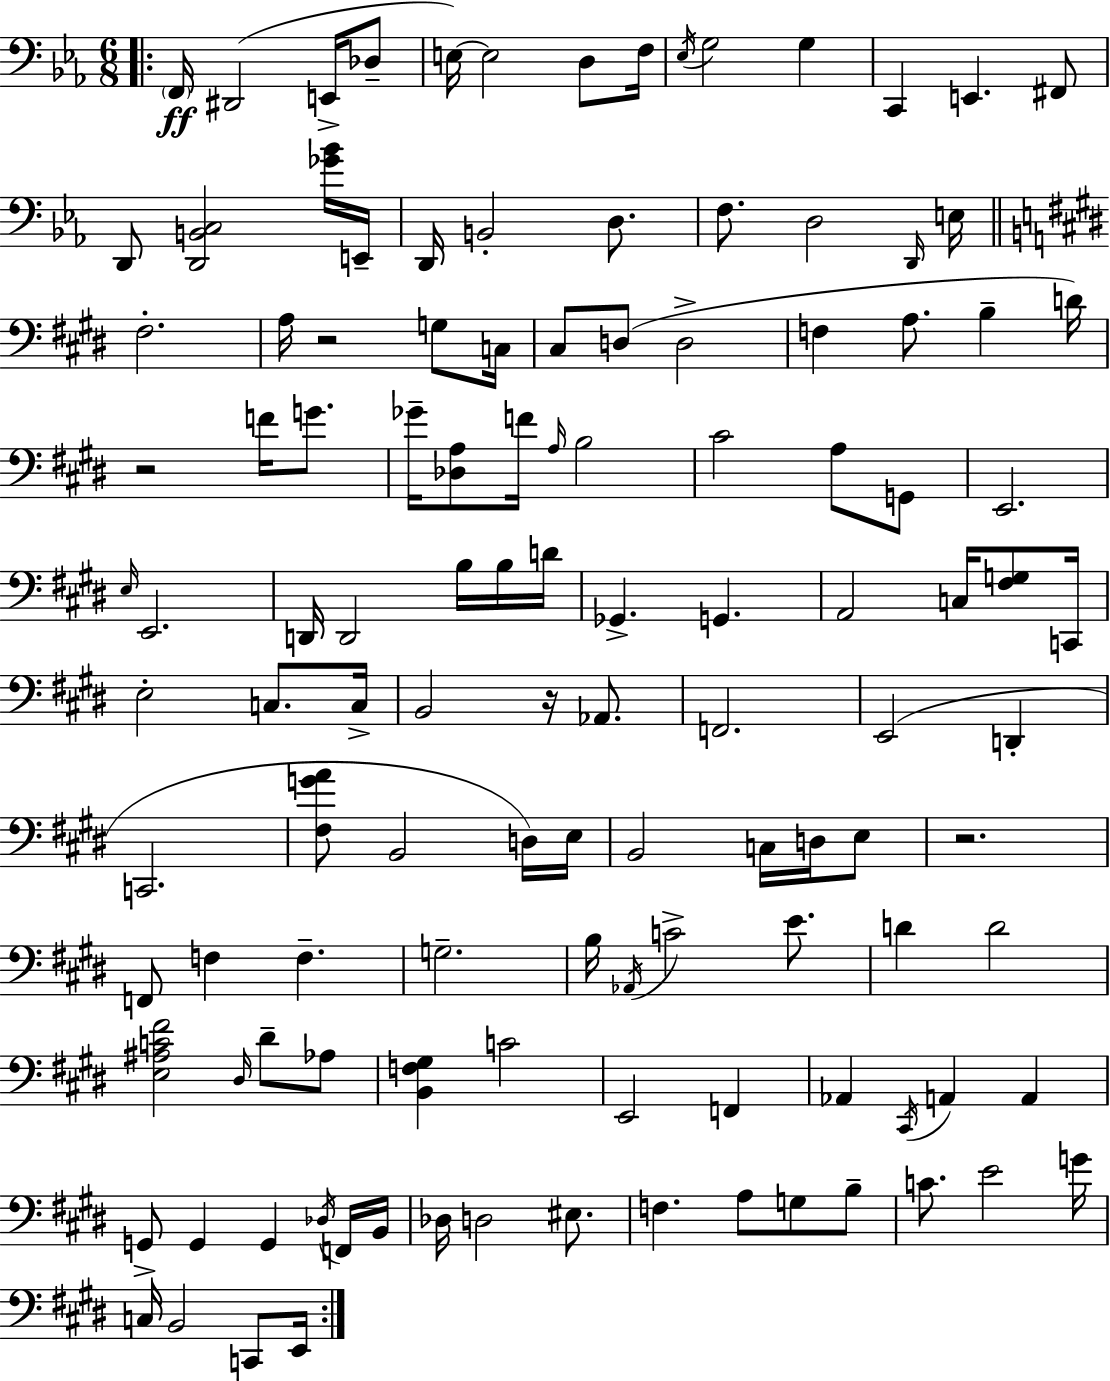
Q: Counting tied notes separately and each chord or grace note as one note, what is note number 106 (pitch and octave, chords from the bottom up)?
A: Db3